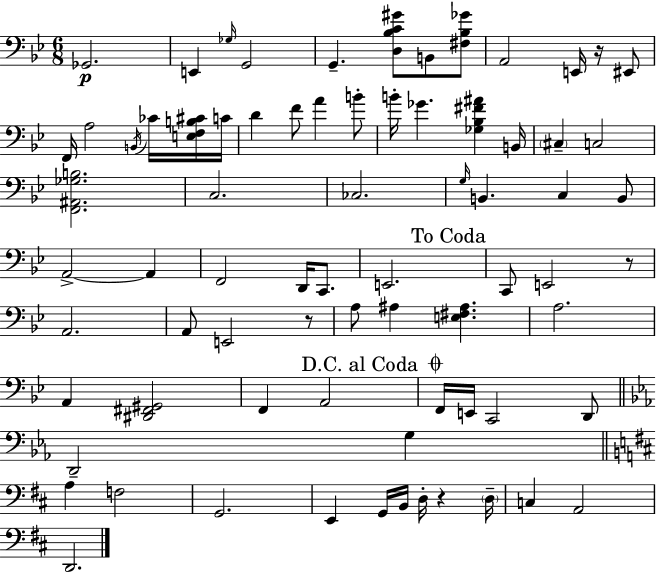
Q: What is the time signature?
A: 6/8